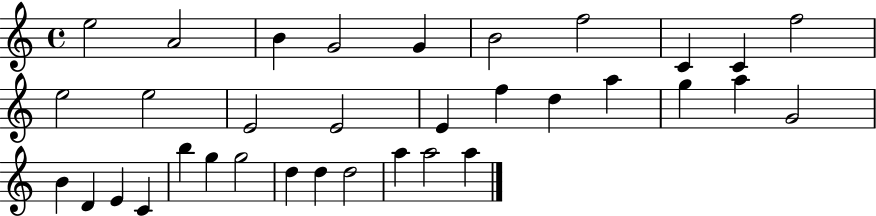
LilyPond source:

{
  \clef treble
  \time 4/4
  \defaultTimeSignature
  \key c \major
  e''2 a'2 | b'4 g'2 g'4 | b'2 f''2 | c'4 c'4 f''2 | \break e''2 e''2 | e'2 e'2 | e'4 f''4 d''4 a''4 | g''4 a''4 g'2 | \break b'4 d'4 e'4 c'4 | b''4 g''4 g''2 | d''4 d''4 d''2 | a''4 a''2 a''4 | \break \bar "|."
}